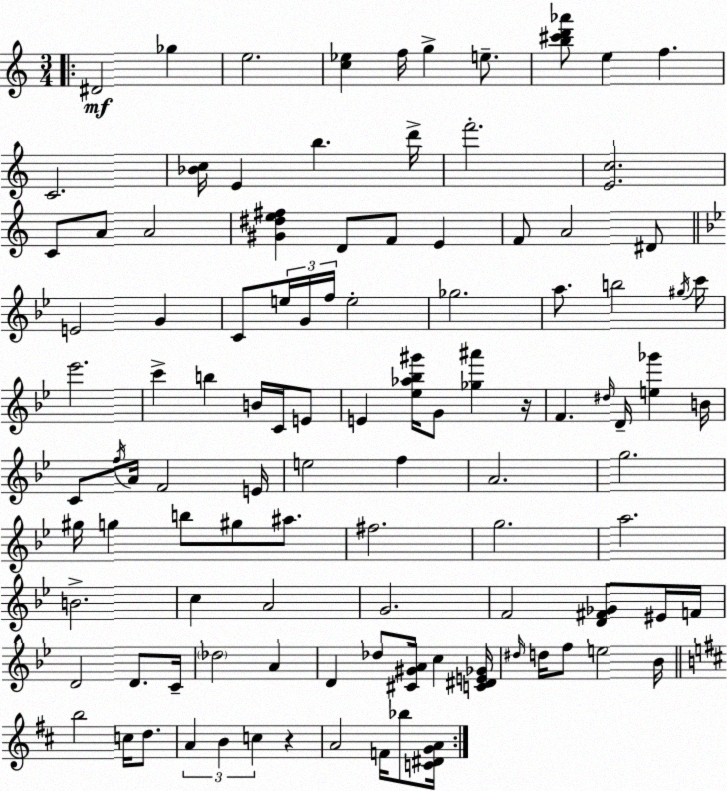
X:1
T:
M:3/4
L:1/8
K:C
|: !mf!^D4 _g2 | e6 | [c_e]2 f/2 !accent!g2 !tenuto!=e3/2 | [b^c'd'_a'] e2 f3 |
C6 | [_Bc]/2 E2 =b3 !accent!d'/2 | .f'6 | [Ec]6 |
C A A4 | [^G^de^f]2 =D =F E2 | F A4 ^D ||
K:Bb
=E4 G2 | C (3=e/2 G/2 f/2 .=e4 | _g6 | a3/2 =b4 {/^g/2} c'/2 |
e'6 | !accent!c'2 =b2 =B/2 C/2 =E | =E2 [_e_ab^g']/2 =G [_g^a']2 z/2 | F3 {^d/2} !tenuto!=D/2 [=e_g']2 =B/2 |
C {/f/2} A/2 F4 =E/2 | =e4 f2 | A6 | g6 |
^g/2 =g2 =b ^g ^a3/2 | ^f6 | g6 | a6 |
!accent!=B6 | c2 A4 | G6 | F4 [D^F_G] ^E/2 =F/2 |
D4 D3/2 !tenuto!C/2 | _d4 A2 | D2 _d [^C^GA]/2 =c2 [=C^D=E_G]/2 | {^d/2} =d/2 f =e4 B/2 ||
K:D
b4 =c/2 d3/2 | (3A2 B2 =c2 z2 | A4 =F/2 _b [=C^DGA]/2 :|